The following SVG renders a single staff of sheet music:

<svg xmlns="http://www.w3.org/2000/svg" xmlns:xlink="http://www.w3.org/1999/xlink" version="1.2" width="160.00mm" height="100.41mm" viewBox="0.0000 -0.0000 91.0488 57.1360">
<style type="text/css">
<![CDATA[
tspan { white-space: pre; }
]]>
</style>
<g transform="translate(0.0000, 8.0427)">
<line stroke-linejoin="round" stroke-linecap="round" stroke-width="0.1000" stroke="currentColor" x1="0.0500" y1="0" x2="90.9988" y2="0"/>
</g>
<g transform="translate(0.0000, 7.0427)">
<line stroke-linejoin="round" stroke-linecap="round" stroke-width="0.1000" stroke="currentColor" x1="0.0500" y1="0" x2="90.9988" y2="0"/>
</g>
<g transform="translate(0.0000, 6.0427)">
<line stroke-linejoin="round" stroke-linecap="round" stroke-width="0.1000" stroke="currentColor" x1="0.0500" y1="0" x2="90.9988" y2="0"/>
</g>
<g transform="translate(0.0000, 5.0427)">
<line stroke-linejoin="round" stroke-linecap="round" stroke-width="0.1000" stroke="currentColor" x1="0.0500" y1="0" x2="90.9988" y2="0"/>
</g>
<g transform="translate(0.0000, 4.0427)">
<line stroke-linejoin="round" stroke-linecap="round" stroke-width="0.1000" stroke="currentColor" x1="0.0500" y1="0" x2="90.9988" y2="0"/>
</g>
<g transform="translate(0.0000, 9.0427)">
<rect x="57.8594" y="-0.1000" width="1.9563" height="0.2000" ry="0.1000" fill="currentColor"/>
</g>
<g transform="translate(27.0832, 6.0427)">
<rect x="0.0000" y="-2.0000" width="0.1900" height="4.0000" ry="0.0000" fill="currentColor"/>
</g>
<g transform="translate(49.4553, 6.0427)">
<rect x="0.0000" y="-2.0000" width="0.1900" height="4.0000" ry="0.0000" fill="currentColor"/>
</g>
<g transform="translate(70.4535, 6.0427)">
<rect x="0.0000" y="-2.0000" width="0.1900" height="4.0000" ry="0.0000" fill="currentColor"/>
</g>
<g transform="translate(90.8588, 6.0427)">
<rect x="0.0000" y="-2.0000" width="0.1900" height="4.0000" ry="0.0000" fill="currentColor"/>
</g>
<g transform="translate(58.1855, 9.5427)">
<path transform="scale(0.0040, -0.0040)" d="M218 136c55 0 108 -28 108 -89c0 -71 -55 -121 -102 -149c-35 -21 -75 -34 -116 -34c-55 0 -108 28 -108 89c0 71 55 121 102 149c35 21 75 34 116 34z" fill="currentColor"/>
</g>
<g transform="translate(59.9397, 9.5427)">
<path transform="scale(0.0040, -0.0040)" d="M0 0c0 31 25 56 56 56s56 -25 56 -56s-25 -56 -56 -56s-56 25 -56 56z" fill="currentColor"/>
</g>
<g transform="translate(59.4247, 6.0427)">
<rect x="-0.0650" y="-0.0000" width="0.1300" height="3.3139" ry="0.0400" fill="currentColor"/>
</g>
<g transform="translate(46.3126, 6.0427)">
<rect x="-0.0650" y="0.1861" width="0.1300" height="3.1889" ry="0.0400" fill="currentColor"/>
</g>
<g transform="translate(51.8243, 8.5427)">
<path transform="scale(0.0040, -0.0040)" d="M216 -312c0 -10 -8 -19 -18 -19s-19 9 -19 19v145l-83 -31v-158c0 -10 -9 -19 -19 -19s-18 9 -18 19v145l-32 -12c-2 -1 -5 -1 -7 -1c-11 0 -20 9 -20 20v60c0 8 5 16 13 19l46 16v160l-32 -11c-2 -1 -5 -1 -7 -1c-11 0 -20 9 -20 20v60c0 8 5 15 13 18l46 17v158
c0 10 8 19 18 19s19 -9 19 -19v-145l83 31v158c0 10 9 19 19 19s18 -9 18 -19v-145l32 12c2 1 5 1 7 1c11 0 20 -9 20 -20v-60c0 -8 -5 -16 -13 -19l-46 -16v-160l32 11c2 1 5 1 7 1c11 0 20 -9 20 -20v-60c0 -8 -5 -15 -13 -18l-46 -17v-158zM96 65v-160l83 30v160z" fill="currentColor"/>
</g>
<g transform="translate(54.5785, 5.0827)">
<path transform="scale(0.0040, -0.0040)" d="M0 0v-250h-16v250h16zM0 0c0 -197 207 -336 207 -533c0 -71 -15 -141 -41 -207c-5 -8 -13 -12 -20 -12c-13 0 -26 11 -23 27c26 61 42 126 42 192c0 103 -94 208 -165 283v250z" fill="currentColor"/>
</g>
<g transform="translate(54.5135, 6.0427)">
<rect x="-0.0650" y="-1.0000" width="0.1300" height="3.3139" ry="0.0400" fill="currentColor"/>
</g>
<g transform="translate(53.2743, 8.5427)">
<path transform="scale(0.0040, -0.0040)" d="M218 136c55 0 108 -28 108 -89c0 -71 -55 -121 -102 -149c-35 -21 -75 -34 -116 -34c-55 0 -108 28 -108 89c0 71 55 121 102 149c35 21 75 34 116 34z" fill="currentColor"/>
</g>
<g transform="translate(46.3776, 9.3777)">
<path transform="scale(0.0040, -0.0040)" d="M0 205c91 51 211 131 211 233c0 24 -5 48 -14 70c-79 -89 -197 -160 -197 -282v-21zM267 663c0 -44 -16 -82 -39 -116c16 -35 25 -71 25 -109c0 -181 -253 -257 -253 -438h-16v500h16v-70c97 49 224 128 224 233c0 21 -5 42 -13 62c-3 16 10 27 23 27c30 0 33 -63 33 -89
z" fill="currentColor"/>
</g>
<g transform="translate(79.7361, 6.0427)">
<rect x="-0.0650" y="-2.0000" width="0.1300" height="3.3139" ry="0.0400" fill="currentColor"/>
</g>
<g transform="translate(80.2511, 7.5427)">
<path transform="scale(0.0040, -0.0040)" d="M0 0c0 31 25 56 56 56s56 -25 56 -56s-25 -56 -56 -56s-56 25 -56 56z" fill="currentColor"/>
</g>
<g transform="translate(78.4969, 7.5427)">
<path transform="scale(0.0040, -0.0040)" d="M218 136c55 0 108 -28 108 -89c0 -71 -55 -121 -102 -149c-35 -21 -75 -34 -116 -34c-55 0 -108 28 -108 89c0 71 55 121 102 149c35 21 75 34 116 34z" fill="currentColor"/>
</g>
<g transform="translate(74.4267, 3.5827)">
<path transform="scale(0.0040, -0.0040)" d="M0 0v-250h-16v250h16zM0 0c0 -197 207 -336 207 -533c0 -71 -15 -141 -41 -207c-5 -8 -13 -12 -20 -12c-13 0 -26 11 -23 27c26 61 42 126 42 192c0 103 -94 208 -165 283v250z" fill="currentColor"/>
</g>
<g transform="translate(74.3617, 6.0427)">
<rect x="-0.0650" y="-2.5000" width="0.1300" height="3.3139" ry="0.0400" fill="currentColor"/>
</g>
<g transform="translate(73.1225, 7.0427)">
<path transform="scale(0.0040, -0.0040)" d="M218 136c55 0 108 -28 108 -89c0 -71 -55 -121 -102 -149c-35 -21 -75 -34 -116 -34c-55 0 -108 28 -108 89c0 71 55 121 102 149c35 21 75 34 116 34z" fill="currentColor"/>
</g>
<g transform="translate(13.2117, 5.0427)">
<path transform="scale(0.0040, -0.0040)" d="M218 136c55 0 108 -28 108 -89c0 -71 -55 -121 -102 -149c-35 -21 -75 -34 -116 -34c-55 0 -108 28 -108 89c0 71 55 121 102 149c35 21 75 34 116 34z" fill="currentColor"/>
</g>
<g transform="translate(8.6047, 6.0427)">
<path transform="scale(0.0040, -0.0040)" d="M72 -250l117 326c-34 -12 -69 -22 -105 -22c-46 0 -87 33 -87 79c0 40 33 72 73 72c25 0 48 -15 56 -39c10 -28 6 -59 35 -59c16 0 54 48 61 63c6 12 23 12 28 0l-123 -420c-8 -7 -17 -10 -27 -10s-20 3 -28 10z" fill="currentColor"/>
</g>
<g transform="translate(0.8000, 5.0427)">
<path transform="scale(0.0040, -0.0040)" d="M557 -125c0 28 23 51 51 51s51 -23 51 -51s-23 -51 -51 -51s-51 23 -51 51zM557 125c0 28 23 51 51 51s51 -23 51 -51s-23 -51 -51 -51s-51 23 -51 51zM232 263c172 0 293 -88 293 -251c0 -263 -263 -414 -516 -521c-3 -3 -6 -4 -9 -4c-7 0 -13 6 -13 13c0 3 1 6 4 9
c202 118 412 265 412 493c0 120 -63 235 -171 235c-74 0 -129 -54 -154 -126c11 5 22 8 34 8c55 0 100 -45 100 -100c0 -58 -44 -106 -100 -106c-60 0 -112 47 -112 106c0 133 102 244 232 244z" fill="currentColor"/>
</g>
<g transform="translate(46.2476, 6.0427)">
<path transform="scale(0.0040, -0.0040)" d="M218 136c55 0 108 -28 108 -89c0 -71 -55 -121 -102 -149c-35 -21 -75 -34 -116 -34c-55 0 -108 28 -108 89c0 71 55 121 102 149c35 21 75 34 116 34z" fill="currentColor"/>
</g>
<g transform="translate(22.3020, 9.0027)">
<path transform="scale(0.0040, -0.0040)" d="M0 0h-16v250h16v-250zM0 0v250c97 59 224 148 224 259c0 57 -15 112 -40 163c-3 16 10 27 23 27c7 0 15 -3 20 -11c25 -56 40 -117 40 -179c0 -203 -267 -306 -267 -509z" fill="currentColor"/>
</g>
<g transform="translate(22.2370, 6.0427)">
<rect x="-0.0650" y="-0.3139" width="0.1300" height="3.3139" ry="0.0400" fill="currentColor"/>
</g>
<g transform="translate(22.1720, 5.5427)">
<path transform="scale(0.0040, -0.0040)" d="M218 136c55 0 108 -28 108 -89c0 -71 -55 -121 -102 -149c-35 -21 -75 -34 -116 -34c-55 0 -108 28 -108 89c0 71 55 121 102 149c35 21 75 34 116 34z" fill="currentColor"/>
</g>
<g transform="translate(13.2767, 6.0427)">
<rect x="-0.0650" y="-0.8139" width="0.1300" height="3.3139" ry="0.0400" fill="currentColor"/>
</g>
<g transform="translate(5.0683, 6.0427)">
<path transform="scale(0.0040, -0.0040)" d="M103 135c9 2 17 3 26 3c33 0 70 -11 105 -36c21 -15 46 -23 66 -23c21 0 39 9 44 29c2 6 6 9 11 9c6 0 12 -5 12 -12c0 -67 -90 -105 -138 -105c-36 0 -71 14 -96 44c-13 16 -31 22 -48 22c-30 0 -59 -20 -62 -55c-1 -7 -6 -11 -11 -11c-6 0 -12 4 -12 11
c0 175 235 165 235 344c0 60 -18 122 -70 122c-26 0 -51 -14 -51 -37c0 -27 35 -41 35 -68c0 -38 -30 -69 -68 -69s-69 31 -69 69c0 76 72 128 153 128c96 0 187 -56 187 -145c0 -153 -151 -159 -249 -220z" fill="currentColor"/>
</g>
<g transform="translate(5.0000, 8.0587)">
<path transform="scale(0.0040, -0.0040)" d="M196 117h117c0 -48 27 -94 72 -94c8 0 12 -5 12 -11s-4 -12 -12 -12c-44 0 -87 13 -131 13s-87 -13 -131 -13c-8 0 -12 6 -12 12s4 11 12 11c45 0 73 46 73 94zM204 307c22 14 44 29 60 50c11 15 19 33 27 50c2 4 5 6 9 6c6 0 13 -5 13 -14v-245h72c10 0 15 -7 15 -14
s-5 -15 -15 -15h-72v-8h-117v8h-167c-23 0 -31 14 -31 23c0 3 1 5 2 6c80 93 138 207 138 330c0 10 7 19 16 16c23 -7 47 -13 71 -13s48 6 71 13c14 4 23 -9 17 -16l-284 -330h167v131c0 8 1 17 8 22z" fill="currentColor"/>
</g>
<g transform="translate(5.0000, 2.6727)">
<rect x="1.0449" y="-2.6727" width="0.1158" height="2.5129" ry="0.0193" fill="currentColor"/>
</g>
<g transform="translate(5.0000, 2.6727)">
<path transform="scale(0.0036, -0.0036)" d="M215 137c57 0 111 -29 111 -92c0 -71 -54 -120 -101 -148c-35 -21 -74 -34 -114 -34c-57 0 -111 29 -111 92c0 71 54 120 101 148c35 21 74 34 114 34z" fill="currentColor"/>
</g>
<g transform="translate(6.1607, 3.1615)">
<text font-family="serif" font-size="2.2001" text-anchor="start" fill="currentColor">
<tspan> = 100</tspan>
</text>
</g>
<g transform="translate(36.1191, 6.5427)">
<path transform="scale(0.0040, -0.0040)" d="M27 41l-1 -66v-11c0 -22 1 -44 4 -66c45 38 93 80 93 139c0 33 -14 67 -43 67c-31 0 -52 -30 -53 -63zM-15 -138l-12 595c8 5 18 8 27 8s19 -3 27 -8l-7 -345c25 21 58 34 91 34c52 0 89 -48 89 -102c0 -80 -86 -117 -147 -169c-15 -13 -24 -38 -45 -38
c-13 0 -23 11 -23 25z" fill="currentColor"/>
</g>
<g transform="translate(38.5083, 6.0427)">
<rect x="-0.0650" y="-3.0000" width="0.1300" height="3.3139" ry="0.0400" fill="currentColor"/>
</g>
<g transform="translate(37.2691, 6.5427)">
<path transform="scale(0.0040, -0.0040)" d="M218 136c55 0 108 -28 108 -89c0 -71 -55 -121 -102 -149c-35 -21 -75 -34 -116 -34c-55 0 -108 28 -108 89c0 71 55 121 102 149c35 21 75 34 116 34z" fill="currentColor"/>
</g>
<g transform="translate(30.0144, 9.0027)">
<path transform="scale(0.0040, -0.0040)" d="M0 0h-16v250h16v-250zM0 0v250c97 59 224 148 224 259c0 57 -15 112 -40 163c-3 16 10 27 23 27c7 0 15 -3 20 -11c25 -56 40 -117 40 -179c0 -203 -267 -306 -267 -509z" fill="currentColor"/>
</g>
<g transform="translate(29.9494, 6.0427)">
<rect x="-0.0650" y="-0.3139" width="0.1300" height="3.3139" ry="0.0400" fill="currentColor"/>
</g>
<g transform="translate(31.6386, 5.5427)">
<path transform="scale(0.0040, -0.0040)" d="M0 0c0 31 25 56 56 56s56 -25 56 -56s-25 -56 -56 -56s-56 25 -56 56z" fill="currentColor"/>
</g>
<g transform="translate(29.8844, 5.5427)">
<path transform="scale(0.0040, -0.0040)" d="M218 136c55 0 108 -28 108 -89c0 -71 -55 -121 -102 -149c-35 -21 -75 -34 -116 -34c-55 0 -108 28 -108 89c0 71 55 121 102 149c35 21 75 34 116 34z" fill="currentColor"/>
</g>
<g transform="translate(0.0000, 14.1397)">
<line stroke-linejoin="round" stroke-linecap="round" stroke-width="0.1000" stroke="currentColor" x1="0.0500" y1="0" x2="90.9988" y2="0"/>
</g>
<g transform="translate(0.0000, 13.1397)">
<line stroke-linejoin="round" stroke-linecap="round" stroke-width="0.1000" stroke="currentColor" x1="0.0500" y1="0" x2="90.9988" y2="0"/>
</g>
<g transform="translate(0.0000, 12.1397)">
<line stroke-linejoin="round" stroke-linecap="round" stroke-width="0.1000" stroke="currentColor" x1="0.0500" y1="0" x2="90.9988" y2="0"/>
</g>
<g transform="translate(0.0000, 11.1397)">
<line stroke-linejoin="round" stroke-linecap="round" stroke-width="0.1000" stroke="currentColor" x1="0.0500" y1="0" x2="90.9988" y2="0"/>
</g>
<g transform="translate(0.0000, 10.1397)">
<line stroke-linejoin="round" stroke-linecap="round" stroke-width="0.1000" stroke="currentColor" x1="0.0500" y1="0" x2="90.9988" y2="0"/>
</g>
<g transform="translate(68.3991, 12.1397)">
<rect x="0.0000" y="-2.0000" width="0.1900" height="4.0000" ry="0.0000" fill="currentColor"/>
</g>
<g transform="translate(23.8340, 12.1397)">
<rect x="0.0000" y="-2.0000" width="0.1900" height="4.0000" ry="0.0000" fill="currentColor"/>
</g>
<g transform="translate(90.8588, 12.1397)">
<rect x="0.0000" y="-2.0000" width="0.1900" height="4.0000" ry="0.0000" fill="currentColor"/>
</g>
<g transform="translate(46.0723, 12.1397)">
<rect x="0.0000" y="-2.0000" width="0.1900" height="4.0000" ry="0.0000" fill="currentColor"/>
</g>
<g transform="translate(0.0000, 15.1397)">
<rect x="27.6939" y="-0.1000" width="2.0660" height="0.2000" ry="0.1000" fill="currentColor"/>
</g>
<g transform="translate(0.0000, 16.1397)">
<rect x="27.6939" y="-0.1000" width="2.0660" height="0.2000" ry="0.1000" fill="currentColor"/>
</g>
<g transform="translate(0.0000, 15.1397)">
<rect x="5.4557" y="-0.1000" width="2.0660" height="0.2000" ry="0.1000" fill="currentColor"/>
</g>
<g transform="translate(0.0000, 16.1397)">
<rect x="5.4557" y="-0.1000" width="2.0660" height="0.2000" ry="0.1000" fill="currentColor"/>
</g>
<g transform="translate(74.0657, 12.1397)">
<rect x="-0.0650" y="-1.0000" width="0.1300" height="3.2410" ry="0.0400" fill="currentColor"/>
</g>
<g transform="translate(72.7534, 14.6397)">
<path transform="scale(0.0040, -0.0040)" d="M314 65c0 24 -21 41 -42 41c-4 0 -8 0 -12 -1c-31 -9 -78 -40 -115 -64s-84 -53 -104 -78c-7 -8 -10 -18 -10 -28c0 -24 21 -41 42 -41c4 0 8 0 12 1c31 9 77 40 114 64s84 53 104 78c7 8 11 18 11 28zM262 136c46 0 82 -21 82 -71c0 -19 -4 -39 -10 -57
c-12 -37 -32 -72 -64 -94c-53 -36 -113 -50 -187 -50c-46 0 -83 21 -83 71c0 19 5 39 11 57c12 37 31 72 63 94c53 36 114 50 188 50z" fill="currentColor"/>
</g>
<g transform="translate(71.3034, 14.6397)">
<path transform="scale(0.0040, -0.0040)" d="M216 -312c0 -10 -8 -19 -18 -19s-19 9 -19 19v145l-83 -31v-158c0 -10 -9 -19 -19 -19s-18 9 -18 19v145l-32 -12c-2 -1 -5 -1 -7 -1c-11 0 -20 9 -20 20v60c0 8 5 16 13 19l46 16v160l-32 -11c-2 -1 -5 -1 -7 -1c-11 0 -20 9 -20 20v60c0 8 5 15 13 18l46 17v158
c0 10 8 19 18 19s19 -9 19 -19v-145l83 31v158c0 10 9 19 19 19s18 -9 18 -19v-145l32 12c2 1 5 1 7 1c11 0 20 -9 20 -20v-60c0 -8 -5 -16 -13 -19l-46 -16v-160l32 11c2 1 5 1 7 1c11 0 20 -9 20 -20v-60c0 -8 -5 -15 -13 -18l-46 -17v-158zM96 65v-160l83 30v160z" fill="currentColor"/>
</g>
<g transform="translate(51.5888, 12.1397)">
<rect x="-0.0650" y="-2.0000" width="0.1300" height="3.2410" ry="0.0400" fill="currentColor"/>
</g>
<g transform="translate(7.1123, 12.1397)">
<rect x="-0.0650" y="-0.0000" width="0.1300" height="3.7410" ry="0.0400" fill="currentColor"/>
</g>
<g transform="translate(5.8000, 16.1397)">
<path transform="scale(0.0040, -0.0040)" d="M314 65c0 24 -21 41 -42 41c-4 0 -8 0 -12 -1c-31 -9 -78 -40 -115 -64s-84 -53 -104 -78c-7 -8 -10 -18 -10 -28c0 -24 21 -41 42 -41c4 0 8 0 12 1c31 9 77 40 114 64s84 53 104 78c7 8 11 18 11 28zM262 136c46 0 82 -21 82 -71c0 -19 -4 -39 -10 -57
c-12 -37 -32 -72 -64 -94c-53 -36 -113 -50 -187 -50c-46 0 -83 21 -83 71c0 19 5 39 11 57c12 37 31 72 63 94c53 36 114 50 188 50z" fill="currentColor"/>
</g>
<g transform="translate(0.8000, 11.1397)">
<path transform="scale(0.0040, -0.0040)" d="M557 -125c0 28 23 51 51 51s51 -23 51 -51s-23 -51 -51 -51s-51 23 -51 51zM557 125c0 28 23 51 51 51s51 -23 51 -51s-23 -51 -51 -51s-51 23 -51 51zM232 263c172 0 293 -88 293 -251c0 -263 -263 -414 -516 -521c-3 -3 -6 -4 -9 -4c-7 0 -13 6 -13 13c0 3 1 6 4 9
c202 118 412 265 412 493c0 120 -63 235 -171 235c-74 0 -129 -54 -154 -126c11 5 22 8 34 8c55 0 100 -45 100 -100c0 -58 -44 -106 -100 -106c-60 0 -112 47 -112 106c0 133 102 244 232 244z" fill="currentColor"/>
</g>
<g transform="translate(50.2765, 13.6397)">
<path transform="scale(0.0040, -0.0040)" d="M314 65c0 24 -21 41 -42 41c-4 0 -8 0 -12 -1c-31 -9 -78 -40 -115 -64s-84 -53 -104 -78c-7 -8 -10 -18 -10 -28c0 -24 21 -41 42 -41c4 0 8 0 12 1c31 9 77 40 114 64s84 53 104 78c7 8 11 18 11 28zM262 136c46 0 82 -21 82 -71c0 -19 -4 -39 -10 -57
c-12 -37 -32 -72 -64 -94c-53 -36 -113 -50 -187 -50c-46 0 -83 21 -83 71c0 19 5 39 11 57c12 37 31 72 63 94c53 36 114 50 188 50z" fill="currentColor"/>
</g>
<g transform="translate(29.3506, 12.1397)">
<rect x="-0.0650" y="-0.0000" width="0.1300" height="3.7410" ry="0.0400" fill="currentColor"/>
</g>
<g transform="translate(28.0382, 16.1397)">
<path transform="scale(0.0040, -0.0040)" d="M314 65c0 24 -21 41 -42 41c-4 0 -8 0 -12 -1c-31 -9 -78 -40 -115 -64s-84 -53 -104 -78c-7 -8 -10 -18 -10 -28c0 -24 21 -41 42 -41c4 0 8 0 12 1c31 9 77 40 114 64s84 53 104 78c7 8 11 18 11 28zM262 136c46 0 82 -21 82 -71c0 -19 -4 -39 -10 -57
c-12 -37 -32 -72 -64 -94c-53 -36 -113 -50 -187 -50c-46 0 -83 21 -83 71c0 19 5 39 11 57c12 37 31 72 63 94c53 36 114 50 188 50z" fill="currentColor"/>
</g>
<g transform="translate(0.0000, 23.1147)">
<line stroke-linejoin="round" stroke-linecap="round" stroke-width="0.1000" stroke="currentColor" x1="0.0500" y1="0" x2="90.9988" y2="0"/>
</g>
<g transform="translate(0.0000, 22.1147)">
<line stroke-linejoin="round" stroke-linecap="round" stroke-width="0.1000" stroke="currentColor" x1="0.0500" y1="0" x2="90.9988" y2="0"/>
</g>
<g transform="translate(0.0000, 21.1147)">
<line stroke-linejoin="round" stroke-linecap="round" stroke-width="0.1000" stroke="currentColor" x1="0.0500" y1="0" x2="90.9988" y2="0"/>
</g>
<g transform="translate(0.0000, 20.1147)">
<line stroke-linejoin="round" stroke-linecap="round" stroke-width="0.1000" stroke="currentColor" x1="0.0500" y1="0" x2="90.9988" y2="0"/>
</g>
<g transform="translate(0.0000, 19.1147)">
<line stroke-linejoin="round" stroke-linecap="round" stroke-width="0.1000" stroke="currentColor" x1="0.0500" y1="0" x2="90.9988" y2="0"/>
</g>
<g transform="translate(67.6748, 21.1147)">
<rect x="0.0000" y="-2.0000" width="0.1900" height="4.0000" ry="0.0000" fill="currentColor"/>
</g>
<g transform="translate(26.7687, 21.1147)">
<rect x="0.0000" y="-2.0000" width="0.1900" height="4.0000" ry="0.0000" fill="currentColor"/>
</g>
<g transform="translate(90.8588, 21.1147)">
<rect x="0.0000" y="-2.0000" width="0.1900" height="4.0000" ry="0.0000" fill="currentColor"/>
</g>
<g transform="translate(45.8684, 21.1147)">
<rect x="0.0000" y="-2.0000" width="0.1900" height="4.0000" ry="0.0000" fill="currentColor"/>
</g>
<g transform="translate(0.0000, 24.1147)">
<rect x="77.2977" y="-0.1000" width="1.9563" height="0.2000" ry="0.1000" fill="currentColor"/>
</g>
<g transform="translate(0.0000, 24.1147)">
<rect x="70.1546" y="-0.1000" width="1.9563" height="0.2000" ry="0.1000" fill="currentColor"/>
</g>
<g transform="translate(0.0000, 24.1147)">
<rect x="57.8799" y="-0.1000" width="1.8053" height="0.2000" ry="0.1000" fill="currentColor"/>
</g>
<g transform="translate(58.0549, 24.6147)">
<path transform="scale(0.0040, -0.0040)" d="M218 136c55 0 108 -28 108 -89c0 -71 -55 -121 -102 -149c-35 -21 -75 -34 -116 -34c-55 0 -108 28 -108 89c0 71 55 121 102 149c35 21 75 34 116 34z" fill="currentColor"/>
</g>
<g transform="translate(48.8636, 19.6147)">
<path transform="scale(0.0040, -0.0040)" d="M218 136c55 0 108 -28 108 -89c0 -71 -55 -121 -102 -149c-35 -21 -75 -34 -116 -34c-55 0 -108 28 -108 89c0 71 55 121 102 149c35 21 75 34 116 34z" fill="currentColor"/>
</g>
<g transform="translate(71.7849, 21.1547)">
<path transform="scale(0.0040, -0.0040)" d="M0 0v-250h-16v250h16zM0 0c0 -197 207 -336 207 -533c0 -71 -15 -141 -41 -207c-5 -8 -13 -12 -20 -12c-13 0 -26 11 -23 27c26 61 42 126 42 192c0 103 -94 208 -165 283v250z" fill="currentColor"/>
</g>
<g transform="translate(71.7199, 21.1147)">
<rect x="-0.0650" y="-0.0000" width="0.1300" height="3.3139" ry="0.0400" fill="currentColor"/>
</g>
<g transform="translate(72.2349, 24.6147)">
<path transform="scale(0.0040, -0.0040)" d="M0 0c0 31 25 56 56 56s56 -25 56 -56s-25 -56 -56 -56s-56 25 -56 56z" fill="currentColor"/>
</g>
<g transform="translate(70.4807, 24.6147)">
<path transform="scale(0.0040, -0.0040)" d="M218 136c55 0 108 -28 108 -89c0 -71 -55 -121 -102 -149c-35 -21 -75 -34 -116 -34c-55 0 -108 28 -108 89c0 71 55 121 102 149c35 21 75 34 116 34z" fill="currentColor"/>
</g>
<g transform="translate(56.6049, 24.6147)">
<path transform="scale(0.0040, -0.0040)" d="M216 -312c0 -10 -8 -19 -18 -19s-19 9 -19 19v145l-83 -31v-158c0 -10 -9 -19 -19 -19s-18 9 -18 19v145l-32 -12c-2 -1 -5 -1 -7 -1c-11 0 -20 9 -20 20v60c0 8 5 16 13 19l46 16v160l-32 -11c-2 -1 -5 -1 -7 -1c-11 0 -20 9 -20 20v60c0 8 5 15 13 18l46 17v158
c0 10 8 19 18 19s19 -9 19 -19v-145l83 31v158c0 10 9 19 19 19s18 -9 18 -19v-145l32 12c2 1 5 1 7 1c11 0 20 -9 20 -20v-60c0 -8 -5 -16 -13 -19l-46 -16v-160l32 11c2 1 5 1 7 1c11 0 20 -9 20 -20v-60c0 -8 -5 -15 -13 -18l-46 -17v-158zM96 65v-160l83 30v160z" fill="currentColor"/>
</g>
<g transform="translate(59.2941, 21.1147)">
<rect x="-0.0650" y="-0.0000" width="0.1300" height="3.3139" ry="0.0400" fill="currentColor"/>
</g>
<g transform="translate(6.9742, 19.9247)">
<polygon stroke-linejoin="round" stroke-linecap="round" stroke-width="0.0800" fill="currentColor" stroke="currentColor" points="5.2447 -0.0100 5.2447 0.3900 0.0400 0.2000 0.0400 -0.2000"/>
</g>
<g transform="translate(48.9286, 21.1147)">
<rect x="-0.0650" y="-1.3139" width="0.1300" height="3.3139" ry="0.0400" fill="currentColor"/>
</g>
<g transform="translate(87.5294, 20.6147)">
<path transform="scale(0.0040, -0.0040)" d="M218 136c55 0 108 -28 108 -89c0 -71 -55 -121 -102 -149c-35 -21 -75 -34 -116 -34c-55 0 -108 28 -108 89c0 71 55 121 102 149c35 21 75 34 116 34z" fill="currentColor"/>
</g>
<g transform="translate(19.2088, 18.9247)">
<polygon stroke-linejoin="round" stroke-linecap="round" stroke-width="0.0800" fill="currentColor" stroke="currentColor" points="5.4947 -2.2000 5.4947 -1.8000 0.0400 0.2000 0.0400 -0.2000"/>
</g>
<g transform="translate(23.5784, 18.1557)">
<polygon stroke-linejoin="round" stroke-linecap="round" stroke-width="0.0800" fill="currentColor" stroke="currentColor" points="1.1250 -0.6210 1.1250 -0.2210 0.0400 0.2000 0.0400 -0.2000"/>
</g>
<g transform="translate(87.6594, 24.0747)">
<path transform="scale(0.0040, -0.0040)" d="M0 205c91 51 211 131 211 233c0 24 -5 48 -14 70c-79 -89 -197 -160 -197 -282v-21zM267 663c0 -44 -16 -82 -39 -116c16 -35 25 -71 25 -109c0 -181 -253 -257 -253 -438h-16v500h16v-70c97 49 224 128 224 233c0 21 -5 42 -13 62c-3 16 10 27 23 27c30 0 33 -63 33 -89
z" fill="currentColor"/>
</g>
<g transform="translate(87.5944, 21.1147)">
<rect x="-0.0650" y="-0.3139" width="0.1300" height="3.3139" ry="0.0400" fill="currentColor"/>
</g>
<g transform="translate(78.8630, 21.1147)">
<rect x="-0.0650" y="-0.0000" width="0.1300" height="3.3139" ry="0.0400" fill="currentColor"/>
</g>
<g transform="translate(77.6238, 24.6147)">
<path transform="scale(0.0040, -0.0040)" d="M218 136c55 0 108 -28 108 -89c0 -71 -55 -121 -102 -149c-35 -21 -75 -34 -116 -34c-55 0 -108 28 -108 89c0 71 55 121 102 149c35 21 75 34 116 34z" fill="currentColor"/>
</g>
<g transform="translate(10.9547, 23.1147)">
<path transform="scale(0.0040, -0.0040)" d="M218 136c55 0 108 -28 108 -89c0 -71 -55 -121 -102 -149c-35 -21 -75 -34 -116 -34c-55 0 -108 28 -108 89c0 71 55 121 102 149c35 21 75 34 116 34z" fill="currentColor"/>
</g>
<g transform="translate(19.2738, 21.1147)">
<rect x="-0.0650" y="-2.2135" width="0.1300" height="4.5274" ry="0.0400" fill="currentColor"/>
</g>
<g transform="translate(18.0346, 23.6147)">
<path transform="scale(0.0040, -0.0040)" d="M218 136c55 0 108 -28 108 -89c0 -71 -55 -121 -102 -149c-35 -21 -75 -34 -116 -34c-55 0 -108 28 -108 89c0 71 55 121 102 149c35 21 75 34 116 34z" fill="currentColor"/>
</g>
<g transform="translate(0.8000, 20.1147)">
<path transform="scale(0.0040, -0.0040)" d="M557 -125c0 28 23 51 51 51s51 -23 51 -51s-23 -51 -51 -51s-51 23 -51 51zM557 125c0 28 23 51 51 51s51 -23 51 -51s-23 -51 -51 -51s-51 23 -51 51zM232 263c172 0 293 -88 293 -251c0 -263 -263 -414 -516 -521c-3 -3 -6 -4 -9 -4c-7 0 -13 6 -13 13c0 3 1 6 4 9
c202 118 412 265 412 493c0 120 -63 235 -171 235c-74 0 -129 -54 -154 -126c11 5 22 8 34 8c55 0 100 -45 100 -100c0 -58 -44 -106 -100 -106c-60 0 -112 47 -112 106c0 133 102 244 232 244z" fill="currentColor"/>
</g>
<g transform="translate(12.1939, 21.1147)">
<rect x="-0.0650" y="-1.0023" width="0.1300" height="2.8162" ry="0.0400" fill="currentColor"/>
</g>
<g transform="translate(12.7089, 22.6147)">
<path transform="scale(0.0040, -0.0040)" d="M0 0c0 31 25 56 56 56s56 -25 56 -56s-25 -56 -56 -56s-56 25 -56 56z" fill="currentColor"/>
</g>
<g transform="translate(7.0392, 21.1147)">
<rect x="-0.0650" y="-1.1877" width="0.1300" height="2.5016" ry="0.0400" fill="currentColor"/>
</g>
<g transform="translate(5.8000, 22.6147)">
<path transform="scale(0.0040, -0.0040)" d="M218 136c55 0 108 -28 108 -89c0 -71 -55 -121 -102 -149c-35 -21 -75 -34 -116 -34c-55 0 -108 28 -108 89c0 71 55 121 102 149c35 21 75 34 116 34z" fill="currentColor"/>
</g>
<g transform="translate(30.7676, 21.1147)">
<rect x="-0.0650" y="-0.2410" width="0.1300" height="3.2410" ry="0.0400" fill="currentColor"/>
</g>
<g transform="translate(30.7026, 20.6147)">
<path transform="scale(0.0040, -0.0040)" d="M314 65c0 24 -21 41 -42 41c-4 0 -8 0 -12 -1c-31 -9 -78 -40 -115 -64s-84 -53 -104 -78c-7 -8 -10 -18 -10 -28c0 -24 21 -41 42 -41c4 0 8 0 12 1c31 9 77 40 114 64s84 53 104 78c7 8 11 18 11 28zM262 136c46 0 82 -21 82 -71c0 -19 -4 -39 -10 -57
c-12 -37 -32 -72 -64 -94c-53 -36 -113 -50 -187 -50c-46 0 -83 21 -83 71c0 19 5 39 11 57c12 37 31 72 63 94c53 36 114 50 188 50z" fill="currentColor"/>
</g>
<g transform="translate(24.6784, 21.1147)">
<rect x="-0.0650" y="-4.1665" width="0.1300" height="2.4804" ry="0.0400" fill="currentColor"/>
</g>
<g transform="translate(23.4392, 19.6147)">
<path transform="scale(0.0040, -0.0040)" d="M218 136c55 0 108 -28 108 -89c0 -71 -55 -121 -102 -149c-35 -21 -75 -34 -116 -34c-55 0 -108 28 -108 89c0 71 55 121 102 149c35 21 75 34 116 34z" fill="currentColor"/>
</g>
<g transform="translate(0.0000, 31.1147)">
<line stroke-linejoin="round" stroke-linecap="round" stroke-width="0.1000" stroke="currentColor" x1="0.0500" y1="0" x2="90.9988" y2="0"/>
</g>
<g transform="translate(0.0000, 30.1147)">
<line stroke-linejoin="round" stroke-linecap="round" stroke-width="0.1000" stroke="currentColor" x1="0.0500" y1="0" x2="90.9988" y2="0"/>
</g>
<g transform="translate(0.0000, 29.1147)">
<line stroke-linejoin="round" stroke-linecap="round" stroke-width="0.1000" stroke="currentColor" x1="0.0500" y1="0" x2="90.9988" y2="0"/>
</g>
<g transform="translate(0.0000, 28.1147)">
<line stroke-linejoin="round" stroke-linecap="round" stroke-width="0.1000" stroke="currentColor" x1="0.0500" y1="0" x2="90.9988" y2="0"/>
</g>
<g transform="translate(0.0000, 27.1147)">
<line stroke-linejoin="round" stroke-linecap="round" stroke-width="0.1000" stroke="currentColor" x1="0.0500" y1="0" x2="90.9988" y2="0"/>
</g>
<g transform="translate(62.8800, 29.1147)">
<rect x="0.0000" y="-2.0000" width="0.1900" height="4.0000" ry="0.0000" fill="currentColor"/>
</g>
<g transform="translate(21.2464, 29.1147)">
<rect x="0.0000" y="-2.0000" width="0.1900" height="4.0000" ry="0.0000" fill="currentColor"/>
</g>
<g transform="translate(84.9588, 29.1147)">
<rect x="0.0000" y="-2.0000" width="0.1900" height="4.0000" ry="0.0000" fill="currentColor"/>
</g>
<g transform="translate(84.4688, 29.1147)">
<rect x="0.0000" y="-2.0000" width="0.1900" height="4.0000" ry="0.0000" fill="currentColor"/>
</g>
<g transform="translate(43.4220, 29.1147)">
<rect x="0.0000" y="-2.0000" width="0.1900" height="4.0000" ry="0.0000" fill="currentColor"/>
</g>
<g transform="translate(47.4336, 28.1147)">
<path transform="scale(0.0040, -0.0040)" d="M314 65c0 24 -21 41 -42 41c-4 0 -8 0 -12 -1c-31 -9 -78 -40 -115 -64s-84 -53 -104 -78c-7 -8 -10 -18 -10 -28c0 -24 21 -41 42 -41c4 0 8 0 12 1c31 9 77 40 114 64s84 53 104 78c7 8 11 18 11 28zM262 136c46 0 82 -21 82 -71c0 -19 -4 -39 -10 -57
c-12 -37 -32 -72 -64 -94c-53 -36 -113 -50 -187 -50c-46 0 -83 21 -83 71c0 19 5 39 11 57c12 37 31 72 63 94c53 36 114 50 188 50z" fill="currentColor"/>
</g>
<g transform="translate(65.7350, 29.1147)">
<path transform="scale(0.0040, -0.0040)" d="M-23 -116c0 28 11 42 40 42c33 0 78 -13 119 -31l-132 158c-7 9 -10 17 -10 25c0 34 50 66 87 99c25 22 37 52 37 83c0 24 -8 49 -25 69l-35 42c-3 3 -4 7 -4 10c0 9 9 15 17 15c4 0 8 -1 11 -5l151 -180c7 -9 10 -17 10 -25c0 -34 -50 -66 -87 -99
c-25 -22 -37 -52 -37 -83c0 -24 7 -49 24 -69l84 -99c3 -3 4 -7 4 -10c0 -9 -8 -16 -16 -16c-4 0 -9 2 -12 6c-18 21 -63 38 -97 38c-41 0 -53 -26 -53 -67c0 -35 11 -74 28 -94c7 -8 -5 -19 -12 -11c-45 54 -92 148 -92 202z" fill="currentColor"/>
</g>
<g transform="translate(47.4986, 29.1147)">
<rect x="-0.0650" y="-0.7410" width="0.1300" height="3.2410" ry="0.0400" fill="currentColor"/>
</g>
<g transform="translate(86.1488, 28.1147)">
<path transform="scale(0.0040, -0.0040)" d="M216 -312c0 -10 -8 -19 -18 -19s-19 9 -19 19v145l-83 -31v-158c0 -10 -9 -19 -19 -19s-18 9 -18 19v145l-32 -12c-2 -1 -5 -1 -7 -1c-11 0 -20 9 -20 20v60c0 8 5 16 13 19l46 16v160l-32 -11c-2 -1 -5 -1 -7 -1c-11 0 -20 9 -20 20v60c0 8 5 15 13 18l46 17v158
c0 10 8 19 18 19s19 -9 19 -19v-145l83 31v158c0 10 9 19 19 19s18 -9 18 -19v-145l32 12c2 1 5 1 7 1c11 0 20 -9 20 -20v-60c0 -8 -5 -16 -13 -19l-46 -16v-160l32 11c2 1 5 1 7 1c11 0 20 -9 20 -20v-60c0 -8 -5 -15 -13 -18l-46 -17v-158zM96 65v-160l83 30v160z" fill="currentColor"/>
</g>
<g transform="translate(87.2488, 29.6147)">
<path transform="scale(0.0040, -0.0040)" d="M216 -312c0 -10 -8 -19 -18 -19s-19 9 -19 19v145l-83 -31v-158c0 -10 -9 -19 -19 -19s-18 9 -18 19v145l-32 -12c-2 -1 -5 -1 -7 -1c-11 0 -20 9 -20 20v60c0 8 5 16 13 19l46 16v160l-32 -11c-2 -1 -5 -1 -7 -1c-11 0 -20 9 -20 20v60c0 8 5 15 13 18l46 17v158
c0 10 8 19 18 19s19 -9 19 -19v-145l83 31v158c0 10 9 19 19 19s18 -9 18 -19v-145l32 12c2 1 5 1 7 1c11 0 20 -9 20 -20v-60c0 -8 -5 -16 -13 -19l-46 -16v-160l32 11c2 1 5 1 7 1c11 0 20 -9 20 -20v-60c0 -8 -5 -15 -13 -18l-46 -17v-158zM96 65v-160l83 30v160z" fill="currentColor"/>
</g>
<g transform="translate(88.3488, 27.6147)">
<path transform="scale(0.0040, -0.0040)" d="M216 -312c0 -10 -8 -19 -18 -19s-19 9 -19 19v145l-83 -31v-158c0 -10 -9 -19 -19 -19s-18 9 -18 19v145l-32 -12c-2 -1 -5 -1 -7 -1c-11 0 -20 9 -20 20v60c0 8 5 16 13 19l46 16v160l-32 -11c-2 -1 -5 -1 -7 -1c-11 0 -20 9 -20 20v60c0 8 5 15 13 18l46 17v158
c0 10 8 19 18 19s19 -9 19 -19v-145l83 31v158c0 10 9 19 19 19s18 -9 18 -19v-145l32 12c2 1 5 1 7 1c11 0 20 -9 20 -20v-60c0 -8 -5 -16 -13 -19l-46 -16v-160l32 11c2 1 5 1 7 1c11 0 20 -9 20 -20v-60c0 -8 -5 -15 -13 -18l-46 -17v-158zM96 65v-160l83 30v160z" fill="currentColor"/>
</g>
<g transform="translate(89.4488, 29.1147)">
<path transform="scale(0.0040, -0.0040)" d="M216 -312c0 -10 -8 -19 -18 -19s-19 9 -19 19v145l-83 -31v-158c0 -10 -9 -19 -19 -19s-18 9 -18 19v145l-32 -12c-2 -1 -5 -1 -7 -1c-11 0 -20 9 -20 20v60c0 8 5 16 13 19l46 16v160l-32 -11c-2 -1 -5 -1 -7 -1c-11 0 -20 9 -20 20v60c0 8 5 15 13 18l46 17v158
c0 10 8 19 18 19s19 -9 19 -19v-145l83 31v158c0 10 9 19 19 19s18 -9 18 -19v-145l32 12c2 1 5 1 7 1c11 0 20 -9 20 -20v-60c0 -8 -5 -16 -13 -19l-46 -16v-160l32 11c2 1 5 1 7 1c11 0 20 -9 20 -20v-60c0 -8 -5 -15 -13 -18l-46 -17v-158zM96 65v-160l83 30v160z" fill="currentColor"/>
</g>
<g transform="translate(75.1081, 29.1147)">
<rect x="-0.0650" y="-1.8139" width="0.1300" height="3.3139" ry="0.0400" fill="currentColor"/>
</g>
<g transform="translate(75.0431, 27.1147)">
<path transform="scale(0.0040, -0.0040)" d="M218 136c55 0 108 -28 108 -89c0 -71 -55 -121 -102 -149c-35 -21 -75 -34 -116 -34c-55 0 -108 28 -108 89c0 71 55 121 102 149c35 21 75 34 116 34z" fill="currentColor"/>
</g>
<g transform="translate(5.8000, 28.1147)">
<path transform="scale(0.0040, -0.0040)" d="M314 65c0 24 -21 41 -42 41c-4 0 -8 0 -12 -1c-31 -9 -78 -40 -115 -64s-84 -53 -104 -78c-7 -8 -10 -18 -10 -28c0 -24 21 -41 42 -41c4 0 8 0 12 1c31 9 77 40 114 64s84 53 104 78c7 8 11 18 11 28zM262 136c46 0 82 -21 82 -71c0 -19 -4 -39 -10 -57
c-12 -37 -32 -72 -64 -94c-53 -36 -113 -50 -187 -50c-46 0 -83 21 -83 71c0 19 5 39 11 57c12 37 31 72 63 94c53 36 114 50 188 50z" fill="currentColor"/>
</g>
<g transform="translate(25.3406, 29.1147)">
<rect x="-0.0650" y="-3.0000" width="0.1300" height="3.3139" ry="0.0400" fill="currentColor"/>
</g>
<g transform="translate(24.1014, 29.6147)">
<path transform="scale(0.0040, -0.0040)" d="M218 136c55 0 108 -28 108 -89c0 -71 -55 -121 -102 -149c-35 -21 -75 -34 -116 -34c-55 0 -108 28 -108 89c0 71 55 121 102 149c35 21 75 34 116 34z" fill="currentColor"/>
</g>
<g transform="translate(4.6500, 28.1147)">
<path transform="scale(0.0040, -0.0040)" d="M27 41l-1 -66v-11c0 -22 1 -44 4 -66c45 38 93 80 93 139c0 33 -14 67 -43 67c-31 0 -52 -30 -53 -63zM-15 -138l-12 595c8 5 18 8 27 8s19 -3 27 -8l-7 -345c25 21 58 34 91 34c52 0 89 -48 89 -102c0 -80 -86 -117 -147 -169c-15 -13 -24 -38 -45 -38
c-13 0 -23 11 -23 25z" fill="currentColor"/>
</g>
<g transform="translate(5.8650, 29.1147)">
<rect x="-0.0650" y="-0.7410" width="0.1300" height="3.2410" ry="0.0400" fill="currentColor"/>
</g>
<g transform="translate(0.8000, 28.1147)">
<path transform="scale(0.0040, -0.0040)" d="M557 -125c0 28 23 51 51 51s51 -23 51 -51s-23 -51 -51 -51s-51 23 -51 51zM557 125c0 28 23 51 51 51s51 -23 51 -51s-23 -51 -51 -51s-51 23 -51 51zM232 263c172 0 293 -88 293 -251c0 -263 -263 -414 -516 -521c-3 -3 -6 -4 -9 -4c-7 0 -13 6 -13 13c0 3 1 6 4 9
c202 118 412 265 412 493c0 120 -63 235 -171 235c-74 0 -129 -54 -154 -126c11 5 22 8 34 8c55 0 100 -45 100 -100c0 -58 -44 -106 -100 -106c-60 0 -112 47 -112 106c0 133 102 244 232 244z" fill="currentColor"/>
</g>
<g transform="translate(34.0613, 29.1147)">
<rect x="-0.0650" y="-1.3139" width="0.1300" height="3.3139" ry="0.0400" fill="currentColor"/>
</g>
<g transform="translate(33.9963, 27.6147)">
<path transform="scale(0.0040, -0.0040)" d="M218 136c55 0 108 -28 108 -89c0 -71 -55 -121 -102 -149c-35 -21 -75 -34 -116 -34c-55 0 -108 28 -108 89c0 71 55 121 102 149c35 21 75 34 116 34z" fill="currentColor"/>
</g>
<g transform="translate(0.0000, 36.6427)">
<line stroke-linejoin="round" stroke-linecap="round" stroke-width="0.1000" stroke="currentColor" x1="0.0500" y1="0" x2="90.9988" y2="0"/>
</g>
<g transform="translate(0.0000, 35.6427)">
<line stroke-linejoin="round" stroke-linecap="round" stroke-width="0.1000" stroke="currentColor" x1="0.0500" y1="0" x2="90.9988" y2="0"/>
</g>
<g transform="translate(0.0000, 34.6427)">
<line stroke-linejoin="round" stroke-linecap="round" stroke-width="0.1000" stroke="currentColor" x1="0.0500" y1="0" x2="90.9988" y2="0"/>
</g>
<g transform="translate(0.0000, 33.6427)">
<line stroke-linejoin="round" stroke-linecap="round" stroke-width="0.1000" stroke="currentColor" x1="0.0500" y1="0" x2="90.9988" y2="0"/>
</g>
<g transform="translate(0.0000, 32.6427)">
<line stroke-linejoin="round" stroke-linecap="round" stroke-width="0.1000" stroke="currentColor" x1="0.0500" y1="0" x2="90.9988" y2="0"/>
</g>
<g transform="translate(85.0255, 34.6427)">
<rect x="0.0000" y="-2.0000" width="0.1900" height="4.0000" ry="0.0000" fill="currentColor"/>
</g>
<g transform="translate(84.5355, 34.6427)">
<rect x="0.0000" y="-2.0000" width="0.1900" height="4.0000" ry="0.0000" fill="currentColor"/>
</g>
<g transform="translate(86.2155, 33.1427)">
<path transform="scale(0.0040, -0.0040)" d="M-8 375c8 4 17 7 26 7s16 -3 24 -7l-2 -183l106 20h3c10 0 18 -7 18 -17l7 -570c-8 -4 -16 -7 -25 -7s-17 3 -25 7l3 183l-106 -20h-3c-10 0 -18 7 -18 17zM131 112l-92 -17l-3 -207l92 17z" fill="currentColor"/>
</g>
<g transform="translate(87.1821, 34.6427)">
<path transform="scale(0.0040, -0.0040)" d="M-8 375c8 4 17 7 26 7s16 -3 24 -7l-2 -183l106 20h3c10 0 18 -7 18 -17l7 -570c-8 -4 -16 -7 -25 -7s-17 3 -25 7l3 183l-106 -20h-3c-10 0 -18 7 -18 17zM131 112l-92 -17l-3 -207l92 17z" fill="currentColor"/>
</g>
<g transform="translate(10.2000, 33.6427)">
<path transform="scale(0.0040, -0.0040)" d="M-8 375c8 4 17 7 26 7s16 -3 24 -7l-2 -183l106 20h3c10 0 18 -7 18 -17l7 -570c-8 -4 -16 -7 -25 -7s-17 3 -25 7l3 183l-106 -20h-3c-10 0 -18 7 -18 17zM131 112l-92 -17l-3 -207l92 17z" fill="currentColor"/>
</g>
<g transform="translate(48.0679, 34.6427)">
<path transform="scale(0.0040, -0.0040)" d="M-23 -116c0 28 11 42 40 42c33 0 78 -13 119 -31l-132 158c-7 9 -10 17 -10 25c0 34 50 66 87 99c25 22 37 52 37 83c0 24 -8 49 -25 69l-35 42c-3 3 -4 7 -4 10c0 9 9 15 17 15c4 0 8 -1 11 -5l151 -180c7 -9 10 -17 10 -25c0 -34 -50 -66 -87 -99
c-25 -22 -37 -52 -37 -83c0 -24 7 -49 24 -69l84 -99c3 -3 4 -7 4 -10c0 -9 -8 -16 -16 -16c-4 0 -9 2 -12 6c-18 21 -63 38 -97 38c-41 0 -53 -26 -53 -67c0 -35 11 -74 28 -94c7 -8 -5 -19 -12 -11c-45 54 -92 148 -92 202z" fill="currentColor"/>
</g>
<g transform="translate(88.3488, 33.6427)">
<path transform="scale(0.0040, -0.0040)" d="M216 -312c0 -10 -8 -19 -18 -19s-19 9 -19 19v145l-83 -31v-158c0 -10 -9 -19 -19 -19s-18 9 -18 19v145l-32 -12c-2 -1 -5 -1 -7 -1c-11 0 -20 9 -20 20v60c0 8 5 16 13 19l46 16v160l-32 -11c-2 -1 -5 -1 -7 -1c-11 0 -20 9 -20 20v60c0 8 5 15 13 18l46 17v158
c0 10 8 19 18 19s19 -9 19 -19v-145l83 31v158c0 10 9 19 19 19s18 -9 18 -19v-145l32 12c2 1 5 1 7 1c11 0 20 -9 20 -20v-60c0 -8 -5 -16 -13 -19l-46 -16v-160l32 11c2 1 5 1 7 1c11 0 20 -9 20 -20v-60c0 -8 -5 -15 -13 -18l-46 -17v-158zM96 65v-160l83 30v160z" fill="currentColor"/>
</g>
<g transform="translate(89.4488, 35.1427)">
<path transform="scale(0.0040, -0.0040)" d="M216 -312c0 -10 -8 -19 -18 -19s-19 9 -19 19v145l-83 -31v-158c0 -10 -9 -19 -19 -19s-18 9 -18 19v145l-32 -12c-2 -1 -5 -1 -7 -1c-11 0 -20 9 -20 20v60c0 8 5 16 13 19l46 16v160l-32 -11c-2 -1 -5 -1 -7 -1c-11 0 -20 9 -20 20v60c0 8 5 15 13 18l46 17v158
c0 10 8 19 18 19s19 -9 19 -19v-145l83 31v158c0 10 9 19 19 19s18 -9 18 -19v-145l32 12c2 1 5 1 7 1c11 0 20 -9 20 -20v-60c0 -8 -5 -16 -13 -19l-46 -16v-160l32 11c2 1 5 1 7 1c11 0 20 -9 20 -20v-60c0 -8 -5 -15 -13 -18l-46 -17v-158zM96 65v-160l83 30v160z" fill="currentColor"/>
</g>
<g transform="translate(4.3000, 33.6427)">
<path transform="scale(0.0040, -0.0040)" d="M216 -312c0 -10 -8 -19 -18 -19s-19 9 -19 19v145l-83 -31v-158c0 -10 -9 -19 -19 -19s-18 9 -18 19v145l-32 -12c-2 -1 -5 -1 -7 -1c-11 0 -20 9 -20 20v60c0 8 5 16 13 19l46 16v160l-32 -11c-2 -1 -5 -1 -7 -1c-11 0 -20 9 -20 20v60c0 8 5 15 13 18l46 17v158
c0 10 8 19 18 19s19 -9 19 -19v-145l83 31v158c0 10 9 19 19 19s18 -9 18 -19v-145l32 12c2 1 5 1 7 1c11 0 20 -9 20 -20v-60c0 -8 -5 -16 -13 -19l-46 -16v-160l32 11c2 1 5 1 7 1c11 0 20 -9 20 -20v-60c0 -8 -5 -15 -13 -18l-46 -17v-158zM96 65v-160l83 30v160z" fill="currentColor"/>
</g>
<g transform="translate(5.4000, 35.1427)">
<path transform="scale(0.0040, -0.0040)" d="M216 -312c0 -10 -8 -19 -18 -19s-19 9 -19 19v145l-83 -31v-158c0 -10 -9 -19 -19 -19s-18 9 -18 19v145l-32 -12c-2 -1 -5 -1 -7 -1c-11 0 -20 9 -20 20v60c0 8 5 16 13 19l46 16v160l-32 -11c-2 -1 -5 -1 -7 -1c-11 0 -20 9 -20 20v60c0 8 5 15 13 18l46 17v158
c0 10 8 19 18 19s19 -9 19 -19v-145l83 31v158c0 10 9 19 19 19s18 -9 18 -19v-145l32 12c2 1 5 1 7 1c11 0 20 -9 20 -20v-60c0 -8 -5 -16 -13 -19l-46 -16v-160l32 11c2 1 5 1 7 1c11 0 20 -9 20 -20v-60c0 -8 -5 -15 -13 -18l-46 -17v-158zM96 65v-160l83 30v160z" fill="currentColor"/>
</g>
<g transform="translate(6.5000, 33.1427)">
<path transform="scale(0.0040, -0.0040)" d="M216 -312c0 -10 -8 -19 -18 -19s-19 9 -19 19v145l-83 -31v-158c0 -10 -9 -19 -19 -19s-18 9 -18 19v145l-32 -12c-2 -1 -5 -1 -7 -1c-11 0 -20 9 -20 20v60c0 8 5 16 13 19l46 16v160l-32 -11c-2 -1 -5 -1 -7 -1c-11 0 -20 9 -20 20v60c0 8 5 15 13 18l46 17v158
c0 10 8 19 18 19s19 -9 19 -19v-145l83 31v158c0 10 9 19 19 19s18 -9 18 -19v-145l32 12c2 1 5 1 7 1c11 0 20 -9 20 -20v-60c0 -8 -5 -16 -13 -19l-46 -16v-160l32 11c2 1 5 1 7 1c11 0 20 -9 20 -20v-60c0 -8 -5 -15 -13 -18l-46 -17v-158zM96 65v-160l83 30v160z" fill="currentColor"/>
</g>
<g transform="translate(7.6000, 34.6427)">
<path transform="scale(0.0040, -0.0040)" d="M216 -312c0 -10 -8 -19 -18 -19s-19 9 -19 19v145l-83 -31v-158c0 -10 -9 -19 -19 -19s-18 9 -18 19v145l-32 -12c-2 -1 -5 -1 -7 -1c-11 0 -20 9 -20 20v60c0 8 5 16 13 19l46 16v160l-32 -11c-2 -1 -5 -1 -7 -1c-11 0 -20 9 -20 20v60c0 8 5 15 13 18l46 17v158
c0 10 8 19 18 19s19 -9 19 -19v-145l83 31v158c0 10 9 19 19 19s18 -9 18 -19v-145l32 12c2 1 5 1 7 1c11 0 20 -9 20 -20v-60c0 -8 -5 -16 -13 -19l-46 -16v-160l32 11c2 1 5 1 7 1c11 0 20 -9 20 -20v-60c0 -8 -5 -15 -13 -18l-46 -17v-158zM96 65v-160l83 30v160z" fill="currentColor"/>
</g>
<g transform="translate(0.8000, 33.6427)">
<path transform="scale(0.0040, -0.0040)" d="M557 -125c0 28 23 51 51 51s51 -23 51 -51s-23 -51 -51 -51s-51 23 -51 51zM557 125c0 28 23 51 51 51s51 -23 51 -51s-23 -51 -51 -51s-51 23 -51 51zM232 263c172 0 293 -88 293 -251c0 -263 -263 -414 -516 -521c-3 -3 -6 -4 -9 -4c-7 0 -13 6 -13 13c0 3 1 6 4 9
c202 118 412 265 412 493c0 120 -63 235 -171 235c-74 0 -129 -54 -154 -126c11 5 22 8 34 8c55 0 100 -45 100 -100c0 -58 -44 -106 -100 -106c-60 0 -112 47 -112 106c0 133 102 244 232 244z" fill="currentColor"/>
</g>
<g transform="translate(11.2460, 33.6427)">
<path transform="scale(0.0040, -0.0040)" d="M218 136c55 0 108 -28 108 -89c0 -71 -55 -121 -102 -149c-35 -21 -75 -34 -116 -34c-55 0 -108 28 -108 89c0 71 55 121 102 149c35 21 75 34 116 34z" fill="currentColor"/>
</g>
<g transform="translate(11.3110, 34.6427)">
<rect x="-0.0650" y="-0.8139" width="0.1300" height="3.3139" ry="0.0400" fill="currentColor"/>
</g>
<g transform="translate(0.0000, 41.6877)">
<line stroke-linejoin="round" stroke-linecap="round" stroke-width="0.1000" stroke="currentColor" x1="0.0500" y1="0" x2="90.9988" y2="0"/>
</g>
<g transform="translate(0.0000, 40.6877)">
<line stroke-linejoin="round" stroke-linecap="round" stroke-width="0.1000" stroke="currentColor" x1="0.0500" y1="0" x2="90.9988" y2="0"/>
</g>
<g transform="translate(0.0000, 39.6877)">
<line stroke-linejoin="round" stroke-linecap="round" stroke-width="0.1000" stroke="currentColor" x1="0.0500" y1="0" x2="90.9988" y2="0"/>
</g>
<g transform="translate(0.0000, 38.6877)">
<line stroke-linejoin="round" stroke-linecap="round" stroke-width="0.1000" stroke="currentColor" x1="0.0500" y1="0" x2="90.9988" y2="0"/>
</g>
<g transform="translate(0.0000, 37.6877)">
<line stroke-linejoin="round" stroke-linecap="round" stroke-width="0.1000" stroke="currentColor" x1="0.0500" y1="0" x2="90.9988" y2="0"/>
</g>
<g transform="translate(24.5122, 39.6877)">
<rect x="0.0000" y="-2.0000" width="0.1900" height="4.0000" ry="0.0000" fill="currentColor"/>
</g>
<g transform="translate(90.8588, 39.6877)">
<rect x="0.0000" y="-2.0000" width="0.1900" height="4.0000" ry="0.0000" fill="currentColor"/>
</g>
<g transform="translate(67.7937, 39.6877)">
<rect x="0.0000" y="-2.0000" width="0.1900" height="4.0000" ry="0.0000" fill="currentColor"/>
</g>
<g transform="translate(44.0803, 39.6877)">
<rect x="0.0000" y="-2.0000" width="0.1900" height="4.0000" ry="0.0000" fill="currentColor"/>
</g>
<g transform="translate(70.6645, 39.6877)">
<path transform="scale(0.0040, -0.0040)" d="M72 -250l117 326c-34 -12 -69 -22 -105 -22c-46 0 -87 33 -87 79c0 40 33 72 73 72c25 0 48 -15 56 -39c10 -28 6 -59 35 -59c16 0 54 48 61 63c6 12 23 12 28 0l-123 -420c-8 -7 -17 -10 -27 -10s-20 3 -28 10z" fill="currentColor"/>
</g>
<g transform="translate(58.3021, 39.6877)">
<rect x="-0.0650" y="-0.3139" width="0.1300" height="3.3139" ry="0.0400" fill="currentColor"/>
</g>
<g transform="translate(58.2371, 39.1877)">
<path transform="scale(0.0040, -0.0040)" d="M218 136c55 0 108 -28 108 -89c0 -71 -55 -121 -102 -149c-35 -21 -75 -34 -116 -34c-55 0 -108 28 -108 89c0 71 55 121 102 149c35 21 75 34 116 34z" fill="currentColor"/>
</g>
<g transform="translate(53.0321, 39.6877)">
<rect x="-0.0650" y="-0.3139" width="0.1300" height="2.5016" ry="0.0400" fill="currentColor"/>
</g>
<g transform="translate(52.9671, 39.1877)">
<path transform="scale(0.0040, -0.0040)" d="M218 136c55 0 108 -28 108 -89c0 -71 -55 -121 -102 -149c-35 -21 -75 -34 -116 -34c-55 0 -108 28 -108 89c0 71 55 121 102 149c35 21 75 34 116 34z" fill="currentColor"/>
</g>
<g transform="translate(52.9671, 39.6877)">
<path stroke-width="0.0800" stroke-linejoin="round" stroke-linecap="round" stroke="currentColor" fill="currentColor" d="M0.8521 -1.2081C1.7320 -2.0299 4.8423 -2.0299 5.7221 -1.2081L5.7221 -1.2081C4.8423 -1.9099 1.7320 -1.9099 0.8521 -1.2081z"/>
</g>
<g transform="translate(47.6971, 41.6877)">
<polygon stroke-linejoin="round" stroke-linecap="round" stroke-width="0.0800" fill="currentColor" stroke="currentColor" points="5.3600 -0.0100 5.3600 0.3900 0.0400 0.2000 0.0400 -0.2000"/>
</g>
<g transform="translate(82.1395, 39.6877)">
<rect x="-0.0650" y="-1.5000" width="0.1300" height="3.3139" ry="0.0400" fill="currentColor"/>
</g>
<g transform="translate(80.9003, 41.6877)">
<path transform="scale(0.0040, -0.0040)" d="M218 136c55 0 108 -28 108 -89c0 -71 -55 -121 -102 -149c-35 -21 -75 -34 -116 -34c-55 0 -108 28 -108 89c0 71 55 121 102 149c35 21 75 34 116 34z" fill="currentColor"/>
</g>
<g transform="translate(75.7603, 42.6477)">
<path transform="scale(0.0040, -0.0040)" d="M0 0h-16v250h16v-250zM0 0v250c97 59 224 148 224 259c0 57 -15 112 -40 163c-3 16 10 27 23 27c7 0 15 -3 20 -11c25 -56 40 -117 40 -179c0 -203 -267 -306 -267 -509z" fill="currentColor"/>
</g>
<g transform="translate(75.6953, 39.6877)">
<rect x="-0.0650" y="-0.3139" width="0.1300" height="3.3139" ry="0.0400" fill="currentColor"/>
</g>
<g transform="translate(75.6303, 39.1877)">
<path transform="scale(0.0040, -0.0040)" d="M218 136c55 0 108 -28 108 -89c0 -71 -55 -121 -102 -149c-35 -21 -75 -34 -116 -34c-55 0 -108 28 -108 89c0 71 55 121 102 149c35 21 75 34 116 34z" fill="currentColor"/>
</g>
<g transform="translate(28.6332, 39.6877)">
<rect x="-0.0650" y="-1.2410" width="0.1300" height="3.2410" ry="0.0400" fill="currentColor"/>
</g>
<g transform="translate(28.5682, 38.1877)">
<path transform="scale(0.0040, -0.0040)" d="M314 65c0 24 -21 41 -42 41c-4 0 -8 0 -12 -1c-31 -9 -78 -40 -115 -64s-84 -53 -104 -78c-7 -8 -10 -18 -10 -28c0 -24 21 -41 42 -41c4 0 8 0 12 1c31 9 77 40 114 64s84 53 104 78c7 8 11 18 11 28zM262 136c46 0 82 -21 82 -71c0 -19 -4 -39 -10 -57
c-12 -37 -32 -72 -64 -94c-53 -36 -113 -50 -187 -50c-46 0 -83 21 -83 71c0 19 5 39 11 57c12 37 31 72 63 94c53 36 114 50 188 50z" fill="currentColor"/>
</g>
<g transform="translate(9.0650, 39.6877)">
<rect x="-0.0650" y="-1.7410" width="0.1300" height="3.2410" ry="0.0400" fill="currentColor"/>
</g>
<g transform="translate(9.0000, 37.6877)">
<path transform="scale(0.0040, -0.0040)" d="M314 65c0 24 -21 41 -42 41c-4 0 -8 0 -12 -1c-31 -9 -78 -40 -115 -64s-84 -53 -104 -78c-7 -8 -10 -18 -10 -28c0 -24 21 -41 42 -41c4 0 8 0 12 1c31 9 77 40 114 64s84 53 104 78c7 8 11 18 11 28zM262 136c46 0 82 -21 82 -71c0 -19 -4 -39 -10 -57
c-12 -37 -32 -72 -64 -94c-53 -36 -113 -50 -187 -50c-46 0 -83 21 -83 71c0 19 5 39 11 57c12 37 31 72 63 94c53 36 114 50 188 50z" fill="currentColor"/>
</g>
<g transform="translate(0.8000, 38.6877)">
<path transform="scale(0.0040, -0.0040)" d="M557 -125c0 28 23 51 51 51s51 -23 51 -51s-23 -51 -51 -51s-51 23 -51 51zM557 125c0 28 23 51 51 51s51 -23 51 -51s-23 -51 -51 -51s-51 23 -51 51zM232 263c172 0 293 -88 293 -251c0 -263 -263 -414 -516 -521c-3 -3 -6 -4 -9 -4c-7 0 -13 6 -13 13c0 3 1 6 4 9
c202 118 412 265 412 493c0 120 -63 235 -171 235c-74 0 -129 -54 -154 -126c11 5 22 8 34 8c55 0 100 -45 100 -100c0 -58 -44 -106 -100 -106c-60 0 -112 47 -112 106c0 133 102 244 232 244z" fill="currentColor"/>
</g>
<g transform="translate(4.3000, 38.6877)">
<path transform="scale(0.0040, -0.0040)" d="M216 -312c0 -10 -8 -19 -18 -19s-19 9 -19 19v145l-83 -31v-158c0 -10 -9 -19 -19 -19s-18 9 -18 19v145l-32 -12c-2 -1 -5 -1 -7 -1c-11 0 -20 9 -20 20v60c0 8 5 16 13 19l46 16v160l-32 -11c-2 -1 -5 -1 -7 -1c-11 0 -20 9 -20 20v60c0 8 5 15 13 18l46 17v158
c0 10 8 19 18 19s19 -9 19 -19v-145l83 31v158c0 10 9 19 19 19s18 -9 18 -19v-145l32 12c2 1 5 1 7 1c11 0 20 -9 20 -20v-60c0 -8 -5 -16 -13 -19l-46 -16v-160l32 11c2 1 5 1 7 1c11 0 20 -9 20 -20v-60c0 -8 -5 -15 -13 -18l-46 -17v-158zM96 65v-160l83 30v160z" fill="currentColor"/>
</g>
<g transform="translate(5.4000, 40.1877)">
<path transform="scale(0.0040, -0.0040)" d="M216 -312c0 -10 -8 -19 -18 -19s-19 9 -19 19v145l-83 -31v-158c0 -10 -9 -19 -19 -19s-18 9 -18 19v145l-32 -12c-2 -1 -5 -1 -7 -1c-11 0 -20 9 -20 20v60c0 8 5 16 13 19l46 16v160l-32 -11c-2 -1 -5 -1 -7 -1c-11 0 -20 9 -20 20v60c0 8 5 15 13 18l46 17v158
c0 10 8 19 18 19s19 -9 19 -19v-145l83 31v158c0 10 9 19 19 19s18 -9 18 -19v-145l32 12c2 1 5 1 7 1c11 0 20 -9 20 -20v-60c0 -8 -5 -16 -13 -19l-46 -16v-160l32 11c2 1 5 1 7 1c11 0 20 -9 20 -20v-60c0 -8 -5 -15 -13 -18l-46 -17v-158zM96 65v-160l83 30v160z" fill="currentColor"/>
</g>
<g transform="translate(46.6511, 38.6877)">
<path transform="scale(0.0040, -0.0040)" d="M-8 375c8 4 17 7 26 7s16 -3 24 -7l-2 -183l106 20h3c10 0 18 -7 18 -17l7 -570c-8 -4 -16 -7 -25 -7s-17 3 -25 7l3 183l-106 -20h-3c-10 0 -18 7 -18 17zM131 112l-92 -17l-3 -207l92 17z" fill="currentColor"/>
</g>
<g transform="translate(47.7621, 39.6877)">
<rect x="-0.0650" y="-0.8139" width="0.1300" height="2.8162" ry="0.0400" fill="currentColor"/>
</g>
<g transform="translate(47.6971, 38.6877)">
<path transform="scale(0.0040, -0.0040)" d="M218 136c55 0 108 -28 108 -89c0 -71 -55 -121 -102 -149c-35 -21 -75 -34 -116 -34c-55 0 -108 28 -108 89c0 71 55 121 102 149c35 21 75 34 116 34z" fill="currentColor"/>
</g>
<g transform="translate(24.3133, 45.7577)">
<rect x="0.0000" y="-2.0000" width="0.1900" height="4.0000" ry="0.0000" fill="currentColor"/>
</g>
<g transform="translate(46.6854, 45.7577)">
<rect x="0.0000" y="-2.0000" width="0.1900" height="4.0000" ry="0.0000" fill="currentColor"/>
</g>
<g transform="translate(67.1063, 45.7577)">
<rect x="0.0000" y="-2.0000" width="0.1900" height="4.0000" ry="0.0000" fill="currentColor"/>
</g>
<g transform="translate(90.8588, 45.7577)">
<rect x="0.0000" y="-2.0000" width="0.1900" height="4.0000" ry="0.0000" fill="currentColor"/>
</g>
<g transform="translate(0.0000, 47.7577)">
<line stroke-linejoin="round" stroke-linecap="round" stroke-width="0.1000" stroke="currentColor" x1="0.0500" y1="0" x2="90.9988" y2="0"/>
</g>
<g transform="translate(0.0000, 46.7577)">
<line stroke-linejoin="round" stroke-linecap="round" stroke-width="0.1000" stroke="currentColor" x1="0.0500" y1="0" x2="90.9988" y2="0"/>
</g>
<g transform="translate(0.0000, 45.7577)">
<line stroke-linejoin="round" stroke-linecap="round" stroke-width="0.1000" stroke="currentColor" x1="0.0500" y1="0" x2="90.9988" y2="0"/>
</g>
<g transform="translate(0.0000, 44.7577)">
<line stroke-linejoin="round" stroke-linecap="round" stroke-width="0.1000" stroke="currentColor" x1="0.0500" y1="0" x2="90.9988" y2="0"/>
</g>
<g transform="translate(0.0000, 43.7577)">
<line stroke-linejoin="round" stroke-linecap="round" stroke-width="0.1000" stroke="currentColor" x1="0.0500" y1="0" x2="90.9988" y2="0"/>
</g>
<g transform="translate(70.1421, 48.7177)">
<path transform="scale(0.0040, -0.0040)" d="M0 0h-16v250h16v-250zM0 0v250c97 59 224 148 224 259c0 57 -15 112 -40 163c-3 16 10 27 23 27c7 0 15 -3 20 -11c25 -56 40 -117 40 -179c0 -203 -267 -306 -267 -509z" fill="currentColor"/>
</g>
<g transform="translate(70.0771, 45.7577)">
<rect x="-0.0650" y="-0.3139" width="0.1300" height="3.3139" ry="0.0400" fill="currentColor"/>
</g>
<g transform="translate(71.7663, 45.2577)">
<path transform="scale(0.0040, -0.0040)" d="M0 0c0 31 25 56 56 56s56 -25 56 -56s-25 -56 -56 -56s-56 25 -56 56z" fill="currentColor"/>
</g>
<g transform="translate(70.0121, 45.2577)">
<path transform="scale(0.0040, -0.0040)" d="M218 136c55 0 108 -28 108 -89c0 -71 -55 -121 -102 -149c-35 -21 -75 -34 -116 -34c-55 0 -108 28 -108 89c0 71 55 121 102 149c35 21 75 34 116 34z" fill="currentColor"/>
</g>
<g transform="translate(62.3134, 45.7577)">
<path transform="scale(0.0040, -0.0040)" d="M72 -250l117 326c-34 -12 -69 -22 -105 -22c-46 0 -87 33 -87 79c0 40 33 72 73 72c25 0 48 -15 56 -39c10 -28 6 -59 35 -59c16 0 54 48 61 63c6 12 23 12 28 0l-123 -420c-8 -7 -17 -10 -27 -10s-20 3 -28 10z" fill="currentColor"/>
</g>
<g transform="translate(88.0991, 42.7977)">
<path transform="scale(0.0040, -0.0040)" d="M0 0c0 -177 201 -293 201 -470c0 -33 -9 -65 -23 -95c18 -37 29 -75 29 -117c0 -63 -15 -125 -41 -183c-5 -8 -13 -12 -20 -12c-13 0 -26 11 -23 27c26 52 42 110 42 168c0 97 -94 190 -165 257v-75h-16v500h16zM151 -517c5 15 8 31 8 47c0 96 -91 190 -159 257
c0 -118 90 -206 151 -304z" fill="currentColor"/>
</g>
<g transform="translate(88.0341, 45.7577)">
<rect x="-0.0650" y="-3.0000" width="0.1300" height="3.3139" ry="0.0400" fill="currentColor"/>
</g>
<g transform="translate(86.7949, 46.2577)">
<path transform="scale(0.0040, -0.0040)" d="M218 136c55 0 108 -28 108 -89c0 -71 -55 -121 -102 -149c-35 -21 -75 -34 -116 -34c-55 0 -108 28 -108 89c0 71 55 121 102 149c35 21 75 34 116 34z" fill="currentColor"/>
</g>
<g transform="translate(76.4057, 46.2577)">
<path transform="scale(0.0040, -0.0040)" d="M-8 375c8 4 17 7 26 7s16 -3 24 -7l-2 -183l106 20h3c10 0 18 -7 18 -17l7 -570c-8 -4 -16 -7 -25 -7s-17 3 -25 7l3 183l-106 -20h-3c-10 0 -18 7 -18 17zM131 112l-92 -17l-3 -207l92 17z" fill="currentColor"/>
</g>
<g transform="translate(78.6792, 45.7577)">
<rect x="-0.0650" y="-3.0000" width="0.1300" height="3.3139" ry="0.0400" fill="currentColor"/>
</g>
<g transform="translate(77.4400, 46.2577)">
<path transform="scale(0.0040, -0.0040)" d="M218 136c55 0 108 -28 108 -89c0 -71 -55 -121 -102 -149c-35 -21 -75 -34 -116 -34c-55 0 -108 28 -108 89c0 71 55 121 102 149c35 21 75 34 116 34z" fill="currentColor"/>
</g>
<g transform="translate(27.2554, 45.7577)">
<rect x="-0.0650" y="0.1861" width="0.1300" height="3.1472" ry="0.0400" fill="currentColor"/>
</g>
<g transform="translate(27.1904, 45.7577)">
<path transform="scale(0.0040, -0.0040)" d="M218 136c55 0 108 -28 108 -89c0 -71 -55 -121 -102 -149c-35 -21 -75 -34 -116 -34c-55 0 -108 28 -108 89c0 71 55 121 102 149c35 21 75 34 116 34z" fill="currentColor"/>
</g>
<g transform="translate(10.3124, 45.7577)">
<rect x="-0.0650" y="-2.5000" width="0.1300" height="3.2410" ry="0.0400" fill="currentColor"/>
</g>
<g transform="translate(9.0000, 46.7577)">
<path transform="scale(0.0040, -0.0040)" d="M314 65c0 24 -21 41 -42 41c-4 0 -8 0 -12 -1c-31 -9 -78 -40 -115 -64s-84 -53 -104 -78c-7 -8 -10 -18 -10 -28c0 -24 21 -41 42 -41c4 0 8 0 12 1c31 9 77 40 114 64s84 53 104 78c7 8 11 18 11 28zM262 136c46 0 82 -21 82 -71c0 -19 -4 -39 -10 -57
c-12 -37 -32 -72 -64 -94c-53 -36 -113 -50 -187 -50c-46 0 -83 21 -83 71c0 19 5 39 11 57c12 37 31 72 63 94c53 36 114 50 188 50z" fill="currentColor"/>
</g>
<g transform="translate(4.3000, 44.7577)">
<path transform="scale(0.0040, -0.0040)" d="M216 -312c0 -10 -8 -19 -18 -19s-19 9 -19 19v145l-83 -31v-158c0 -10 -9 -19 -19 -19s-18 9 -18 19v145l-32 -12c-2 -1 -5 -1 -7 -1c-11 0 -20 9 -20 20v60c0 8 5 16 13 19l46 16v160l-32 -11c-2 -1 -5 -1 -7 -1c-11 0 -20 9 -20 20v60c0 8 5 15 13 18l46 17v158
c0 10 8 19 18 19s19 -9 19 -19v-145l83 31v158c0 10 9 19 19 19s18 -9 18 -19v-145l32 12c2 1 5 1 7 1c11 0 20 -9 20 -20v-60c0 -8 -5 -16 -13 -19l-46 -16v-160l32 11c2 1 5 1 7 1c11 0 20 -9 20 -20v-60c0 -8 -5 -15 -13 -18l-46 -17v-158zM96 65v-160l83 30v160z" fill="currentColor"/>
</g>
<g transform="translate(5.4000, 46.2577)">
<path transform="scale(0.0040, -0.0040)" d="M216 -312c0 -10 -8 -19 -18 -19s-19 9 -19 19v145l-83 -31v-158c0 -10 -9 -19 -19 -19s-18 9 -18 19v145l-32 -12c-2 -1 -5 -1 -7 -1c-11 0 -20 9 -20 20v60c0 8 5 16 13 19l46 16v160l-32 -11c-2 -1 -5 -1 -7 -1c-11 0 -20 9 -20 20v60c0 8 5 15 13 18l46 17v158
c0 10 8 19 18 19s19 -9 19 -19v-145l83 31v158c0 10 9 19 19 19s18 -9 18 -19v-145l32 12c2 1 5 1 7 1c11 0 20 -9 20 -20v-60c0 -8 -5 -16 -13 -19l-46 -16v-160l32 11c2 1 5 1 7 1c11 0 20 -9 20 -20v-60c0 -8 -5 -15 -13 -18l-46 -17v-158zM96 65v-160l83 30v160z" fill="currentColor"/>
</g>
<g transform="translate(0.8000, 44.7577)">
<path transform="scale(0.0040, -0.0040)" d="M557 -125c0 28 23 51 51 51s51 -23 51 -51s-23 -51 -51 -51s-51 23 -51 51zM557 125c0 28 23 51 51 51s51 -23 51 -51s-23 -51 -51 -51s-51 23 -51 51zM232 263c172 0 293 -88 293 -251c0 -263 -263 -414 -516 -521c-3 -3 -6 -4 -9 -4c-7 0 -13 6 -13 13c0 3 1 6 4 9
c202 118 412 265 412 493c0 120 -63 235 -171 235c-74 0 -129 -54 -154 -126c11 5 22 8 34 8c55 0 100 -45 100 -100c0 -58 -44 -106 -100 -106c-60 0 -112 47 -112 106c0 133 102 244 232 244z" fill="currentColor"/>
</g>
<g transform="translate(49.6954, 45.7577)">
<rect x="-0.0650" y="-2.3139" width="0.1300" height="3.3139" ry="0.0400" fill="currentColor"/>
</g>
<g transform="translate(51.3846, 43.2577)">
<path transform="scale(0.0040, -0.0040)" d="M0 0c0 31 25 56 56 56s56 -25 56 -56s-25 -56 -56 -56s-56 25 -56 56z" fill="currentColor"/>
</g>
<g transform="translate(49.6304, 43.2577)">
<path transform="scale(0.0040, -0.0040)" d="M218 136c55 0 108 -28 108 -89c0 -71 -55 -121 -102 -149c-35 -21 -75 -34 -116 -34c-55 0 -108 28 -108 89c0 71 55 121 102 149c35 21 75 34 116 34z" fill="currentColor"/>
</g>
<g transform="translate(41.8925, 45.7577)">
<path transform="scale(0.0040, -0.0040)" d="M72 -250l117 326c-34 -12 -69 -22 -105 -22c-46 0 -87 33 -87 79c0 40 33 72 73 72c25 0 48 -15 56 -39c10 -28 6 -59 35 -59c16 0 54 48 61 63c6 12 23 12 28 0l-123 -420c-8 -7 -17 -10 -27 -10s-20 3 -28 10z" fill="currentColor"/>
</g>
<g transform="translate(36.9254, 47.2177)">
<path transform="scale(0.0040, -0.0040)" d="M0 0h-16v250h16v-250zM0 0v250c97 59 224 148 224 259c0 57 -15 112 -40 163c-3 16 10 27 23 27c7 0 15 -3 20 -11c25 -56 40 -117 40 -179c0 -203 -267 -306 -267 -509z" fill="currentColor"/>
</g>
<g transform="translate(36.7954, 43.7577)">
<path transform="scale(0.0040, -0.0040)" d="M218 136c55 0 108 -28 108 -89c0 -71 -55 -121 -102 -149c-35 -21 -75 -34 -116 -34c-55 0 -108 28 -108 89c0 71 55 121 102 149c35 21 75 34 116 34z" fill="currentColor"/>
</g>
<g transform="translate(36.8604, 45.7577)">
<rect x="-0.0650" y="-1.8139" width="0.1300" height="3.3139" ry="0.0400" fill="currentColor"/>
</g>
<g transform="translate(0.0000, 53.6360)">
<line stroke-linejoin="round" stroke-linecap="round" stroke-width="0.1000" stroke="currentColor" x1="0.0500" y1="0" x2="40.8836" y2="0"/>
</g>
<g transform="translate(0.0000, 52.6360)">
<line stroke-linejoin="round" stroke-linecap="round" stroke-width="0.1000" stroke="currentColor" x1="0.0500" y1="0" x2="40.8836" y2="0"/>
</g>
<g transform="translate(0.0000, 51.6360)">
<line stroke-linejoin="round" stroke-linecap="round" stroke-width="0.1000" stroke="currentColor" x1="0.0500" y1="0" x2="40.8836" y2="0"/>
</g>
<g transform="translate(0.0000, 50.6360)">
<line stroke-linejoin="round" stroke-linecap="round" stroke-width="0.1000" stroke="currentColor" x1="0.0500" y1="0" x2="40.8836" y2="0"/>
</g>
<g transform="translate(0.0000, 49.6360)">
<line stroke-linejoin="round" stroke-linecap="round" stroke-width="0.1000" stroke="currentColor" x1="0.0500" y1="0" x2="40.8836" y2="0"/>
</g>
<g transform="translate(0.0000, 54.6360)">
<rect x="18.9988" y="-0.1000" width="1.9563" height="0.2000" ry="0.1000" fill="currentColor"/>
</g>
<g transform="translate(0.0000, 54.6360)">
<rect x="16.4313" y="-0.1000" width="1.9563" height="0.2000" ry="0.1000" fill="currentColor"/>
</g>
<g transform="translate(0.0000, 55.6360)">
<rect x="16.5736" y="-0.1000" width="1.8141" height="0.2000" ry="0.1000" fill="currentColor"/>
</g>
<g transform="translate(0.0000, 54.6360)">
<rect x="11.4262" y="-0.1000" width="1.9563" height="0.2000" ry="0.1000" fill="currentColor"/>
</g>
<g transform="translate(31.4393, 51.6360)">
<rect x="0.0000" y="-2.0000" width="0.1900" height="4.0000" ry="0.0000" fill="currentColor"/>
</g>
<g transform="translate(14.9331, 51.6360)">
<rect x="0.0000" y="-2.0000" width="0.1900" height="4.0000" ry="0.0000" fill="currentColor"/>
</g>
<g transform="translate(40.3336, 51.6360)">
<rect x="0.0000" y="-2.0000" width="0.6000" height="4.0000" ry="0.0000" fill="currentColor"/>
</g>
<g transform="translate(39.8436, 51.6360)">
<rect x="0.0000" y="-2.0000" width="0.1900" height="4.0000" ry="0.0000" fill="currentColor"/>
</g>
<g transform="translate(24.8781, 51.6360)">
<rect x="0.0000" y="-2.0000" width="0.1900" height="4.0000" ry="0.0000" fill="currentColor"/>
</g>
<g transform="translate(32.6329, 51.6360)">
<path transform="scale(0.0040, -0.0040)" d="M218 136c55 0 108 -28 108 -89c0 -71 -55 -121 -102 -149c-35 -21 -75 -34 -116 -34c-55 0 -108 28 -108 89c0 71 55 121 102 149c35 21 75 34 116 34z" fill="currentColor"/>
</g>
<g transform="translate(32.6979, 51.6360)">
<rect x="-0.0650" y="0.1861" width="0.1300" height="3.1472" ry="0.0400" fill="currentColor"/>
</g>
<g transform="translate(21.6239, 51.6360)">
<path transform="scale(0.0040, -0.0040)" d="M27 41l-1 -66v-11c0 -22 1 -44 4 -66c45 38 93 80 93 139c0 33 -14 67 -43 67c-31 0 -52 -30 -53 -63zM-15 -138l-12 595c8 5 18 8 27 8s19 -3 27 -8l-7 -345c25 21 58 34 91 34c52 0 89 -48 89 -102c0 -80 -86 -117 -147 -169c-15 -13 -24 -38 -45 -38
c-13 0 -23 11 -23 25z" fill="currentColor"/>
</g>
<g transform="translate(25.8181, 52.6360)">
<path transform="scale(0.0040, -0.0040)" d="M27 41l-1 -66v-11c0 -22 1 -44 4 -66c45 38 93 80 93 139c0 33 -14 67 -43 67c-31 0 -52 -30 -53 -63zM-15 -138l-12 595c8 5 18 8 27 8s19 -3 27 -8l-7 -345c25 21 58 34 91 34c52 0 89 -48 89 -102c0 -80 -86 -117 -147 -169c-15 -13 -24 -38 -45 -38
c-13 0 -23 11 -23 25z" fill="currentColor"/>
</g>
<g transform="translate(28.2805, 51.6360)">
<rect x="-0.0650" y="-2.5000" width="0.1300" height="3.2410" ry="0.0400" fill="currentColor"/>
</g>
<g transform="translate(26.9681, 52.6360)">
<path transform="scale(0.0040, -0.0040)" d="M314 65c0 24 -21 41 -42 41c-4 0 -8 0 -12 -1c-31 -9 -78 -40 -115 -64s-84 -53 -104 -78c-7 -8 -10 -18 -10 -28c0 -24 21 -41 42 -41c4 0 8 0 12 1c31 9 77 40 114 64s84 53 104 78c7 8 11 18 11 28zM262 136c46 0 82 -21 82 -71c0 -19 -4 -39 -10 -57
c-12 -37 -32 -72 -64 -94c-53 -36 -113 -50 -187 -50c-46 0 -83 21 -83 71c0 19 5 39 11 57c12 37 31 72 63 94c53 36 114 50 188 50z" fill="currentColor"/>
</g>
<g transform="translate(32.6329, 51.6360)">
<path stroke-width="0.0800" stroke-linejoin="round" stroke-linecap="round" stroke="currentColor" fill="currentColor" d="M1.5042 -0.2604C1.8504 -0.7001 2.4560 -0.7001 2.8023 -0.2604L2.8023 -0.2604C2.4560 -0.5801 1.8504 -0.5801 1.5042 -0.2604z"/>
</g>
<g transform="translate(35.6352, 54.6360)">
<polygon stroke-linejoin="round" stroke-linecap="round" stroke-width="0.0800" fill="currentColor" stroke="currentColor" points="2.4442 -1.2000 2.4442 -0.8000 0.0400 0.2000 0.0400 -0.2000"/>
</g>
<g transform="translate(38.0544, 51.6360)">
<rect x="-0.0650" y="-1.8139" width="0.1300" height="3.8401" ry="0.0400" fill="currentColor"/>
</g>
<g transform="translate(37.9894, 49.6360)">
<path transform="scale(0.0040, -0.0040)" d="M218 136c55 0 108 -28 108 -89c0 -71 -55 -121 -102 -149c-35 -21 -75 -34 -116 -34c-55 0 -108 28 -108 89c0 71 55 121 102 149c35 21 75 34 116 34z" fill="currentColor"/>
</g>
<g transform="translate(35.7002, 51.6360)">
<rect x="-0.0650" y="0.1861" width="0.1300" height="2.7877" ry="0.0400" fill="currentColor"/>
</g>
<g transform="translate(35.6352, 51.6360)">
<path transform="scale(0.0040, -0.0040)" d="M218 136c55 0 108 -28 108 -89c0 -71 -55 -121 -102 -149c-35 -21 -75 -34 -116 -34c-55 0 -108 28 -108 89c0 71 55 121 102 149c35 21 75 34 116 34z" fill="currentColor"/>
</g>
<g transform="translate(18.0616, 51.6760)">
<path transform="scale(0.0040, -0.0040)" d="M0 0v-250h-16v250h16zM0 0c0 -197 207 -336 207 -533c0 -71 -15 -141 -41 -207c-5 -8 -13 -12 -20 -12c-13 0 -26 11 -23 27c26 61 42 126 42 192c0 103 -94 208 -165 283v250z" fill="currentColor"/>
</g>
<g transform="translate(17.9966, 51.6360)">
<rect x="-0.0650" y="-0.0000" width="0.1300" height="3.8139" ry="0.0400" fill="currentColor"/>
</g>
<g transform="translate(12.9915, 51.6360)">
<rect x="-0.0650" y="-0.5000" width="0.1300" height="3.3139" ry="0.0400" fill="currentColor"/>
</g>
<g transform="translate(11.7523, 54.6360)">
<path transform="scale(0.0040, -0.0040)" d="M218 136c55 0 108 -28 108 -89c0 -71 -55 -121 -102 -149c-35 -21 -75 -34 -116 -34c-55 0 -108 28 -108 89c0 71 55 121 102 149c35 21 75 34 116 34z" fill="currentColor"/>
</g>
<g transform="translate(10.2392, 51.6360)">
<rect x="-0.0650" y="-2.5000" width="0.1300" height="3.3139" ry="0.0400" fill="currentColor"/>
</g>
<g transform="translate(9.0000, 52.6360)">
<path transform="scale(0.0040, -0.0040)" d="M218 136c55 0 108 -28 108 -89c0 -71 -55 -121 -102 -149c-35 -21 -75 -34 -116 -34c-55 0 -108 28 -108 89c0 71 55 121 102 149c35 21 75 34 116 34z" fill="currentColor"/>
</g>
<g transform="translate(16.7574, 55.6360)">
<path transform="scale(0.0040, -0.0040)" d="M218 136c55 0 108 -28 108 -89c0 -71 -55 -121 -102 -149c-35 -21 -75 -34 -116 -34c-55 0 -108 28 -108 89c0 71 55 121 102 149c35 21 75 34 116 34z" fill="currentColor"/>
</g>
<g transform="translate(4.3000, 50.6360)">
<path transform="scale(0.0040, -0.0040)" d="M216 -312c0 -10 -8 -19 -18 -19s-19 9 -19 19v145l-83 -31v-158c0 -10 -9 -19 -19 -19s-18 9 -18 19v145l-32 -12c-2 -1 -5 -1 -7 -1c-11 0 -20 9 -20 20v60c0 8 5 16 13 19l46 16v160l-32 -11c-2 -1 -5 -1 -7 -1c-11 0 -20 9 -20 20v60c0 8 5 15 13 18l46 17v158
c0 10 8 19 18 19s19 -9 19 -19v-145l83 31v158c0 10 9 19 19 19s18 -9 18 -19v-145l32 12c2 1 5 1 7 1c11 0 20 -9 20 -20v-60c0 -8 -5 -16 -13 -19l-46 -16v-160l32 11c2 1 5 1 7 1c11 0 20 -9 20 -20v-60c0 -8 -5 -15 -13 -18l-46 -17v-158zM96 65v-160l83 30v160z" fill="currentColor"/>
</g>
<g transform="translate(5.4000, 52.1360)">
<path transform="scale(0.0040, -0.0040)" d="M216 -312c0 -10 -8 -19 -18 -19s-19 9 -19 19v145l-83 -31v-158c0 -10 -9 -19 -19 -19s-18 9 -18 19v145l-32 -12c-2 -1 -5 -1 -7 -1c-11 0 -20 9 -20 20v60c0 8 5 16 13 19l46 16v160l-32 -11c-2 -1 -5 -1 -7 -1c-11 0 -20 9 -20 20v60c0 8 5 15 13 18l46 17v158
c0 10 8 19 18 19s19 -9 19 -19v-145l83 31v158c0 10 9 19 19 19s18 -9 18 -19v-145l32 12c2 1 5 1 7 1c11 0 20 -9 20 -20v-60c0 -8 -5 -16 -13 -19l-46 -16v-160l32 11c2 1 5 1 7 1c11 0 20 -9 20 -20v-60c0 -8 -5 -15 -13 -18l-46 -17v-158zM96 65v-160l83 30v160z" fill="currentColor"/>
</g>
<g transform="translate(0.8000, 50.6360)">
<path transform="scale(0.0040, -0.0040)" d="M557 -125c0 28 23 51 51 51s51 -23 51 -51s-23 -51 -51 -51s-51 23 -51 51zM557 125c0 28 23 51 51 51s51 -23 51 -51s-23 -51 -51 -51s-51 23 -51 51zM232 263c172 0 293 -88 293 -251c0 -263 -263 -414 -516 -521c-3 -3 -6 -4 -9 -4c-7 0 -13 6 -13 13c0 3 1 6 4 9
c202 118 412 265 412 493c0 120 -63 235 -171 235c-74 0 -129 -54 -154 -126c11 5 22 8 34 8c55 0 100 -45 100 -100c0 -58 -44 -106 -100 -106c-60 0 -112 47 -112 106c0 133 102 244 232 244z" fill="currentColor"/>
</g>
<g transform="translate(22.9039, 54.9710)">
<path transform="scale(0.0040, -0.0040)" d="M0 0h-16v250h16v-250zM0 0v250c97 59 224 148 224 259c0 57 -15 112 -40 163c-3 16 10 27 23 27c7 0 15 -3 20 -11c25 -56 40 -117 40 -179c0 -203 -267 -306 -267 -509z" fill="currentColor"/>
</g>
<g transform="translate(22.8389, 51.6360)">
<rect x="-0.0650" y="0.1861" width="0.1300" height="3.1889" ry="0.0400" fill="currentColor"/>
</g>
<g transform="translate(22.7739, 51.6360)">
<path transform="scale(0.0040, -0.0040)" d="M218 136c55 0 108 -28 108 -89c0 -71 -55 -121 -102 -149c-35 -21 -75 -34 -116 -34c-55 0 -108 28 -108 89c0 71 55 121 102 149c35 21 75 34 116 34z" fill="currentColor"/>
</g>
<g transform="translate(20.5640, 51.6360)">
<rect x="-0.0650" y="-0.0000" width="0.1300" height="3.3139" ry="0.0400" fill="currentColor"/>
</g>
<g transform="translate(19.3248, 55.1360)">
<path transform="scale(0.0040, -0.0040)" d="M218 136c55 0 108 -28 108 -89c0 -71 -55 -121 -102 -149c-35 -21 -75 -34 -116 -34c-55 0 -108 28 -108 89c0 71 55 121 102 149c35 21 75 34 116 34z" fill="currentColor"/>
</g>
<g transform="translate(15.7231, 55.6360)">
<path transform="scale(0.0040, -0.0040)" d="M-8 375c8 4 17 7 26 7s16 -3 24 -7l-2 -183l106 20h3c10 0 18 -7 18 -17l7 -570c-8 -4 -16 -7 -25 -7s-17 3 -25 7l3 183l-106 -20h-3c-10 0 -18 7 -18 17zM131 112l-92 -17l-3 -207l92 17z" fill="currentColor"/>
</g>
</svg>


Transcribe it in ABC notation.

X:1
T:
M:2/4
L:1/8
Q:1/4=100
K:C clef=bass
z F,2 E, | E,3/2 _C,2 D,/2 | ^F,, D,,3 | B,, A,,3 |
C,,4 | C,,4 | A,,4 | ^F,,4 |
A,, G,,3/2 F,, G,/2 | E,4 | G,2 ^D,,2 | D,,3/2 D,,2 E,/2 |
_F,4 | C,2 G,2 | F,4 | z2 A,2 ||
K:E clef=bass
=F,2 z2 ||
K:D clef=bass
A,4 | G,4 | =F, E,- E,2 | z E, G,,2 |
B,,4 | D,2 A, z | B,3 z | E,3/2 =C,2 =C,/2 |
B,,2 E,,2 | =C,, D,,2 _D, | _B,,4 | D,2- D, A, |]